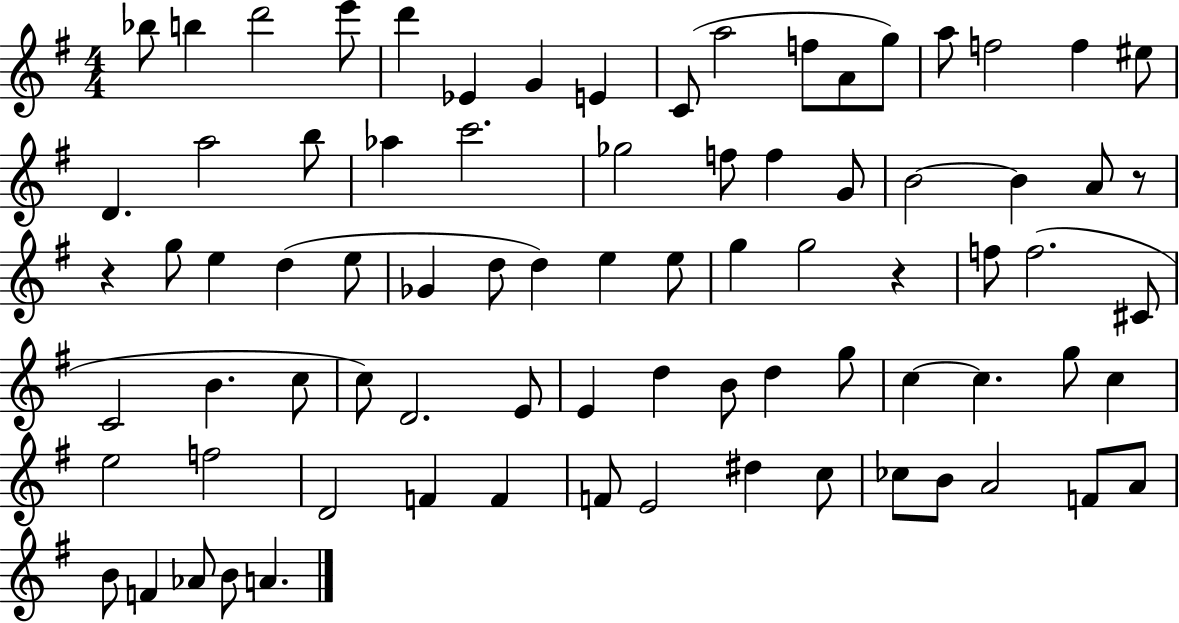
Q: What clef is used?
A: treble